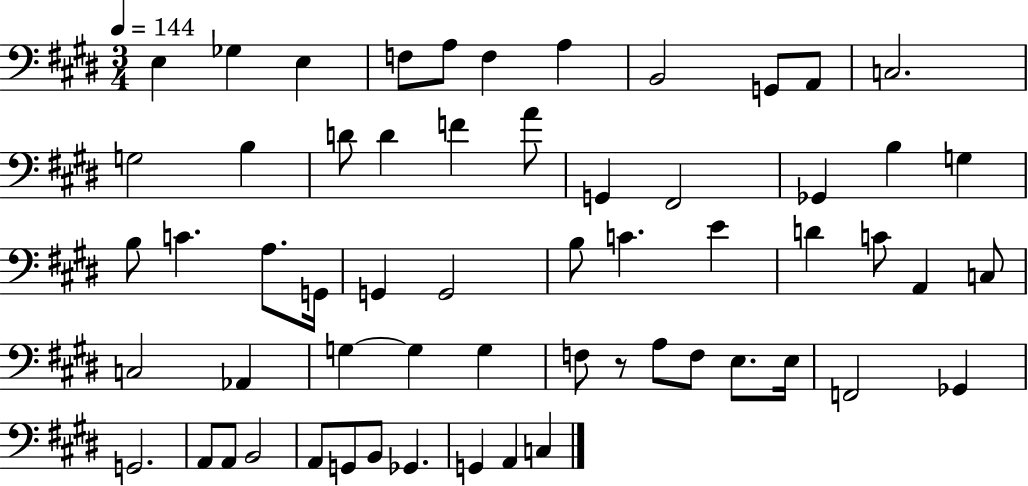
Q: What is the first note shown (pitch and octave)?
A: E3